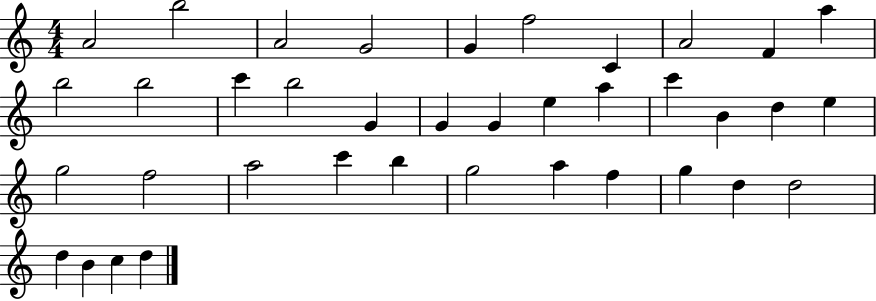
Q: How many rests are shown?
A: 0